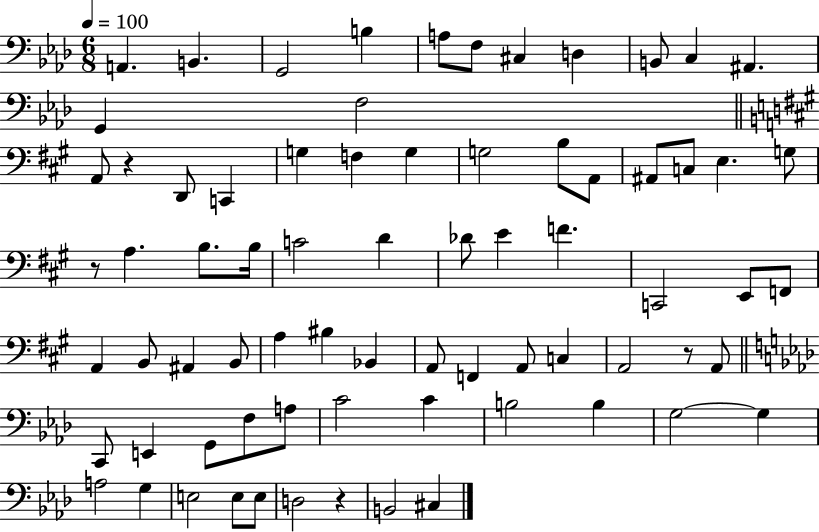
{
  \clef bass
  \numericTimeSignature
  \time 6/8
  \key aes \major
  \tempo 4 = 100
  a,4. b,4. | g,2 b4 | a8 f8 cis4 d4 | b,8 c4 ais,4. | \break g,4 f2 | \bar "||" \break \key a \major a,8 r4 d,8 c,4 | g4 f4 g4 | g2 b8 a,8 | ais,8 c8 e4. g8 | \break r8 a4. b8. b16 | c'2 d'4 | des'8 e'4 f'4. | c,2 e,8 f,8 | \break a,4 b,8 ais,4 b,8 | a4 bis4 bes,4 | a,8 f,4 a,8 c4 | a,2 r8 a,8 | \break \bar "||" \break \key aes \major c,8 e,4 g,8 f8 a8 | c'2 c'4 | b2 b4 | g2~ g4 | \break a2 g4 | e2 e8 e8 | d2 r4 | b,2 cis4 | \break \bar "|."
}